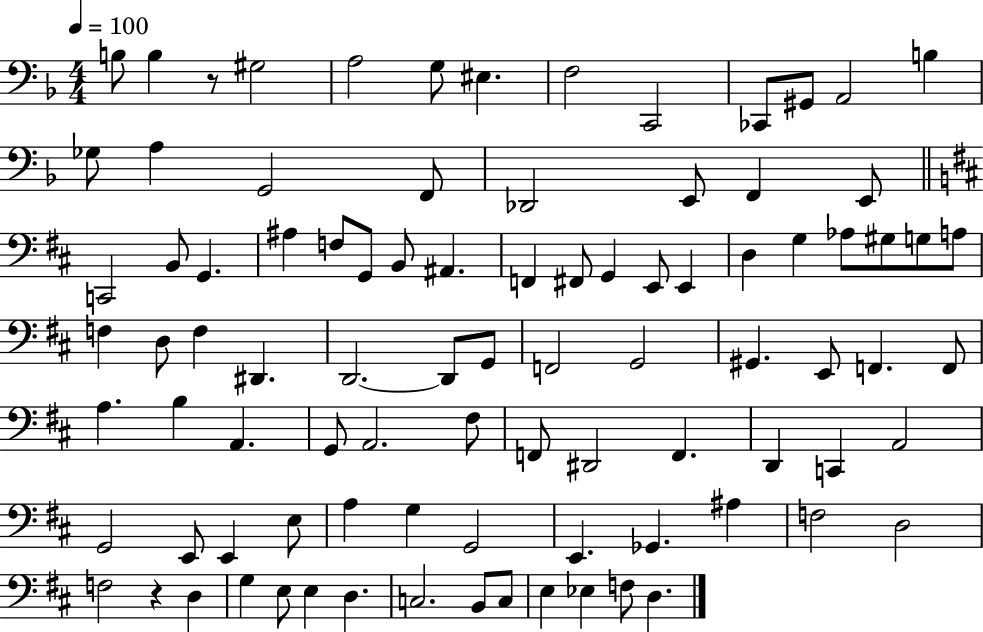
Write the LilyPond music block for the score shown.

{
  \clef bass
  \numericTimeSignature
  \time 4/4
  \key f \major
  \tempo 4 = 100
  b8 b4 r8 gis2 | a2 g8 eis4. | f2 c,2 | ces,8 gis,8 a,2 b4 | \break ges8 a4 g,2 f,8 | des,2 e,8 f,4 e,8 | \bar "||" \break \key b \minor c,2 b,8 g,4. | ais4 f8 g,8 b,8 ais,4. | f,4 fis,8 g,4 e,8 e,4 | d4 g4 aes8 gis8 g8 a8 | \break f4 d8 f4 dis,4. | d,2.~ d,8 g,8 | f,2 g,2 | gis,4. e,8 f,4. f,8 | \break a4. b4 a,4. | g,8 a,2. fis8 | f,8 dis,2 f,4. | d,4 c,4 a,2 | \break g,2 e,8 e,4 e8 | a4 g4 g,2 | e,4. ges,4. ais4 | f2 d2 | \break f2 r4 d4 | g4 e8 e4 d4. | c2. b,8 c8 | e4 ees4 f8 d4. | \break \bar "|."
}